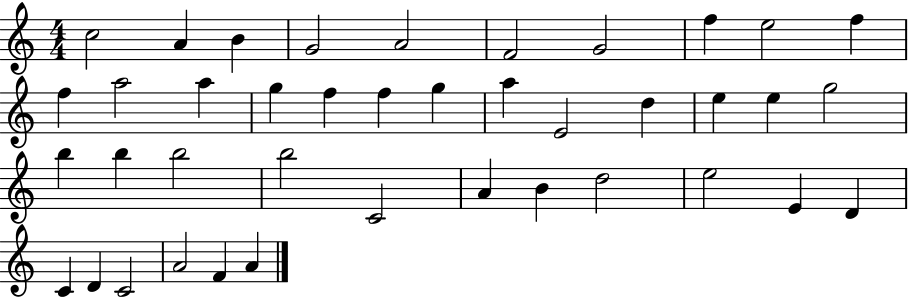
C5/h A4/q B4/q G4/h A4/h F4/h G4/h F5/q E5/h F5/q F5/q A5/h A5/q G5/q F5/q F5/q G5/q A5/q E4/h D5/q E5/q E5/q G5/h B5/q B5/q B5/h B5/h C4/h A4/q B4/q D5/h E5/h E4/q D4/q C4/q D4/q C4/h A4/h F4/q A4/q